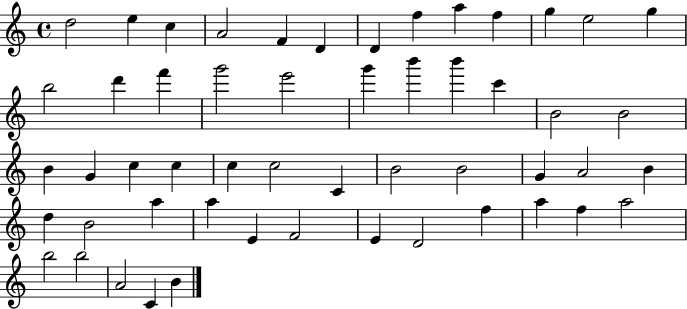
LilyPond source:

{
  \clef treble
  \time 4/4
  \defaultTimeSignature
  \key c \major
  d''2 e''4 c''4 | a'2 f'4 d'4 | d'4 f''4 a''4 f''4 | g''4 e''2 g''4 | \break b''2 d'''4 f'''4 | g'''2 e'''2 | g'''4 b'''4 b'''4 c'''4 | b'2 b'2 | \break b'4 g'4 c''4 c''4 | c''4 c''2 c'4 | b'2 b'2 | g'4 a'2 b'4 | \break d''4 b'2 a''4 | a''4 e'4 f'2 | e'4 d'2 f''4 | a''4 f''4 a''2 | \break b''2 b''2 | a'2 c'4 b'4 | \bar "|."
}